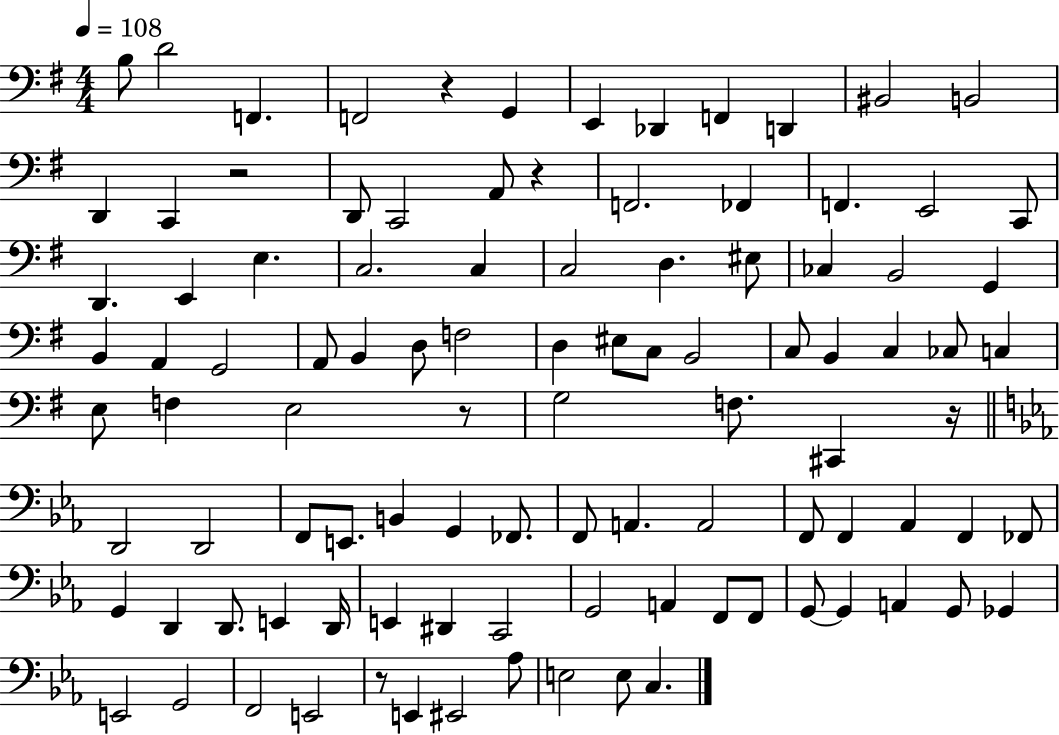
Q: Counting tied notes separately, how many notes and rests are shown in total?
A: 102